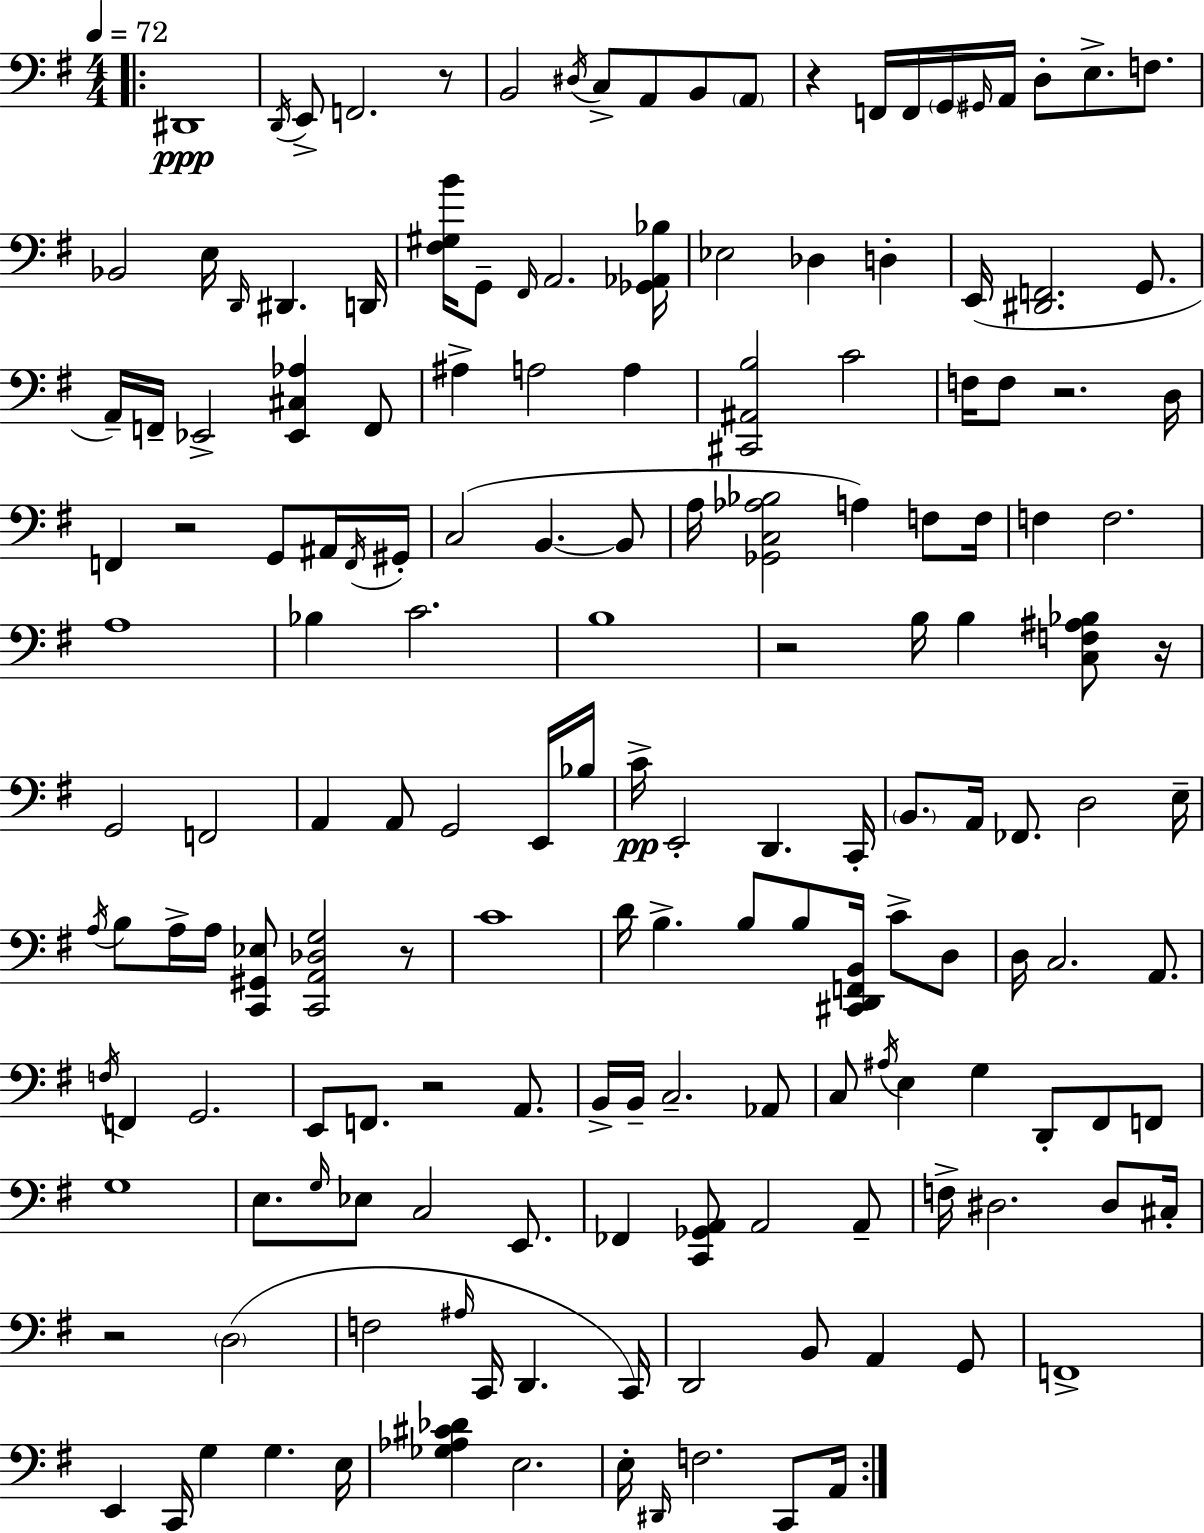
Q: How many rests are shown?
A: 9